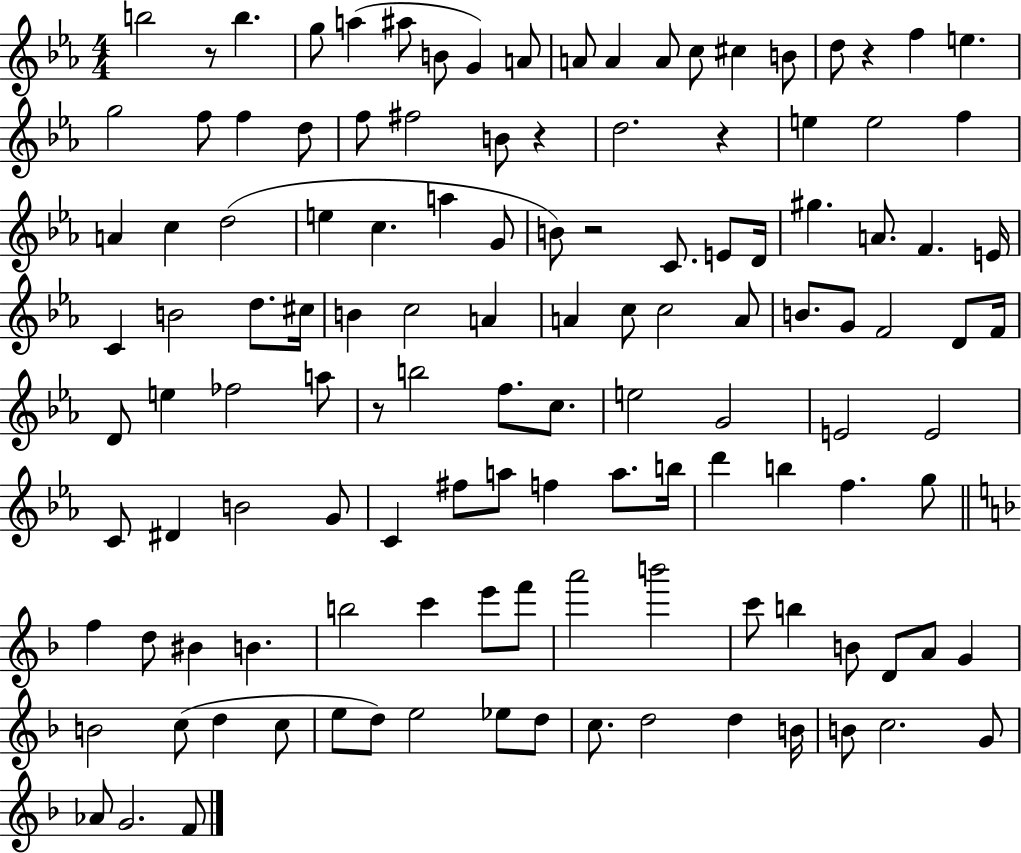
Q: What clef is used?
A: treble